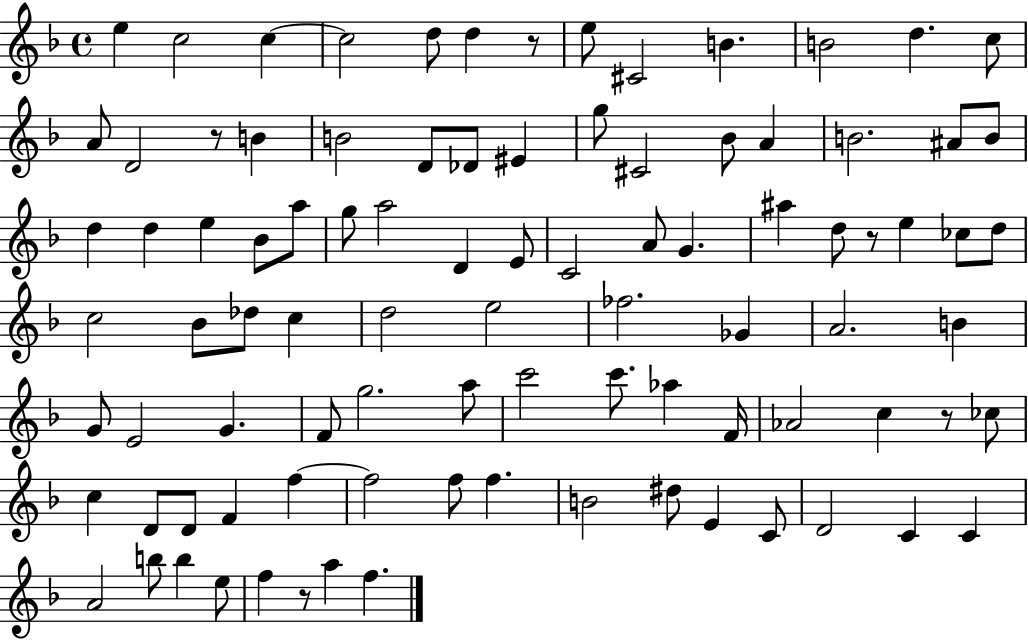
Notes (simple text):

E5/q C5/h C5/q C5/h D5/e D5/q R/e E5/e C#4/h B4/q. B4/h D5/q. C5/e A4/e D4/h R/e B4/q B4/h D4/e Db4/e E#4/q G5/e C#4/h Bb4/e A4/q B4/h. A#4/e B4/e D5/q D5/q E5/q Bb4/e A5/e G5/e A5/h D4/q E4/e C4/h A4/e G4/q. A#5/q D5/e R/e E5/q Cb5/e D5/e C5/h Bb4/e Db5/e C5/q D5/h E5/h Fb5/h. Gb4/q A4/h. B4/q G4/e E4/h G4/q. F4/e G5/h. A5/e C6/h C6/e. Ab5/q F4/s Ab4/h C5/q R/e Cb5/e C5/q D4/e D4/e F4/q F5/q F5/h F5/e F5/q. B4/h D#5/e E4/q C4/e D4/h C4/q C4/q A4/h B5/e B5/q E5/e F5/q R/e A5/q F5/q.